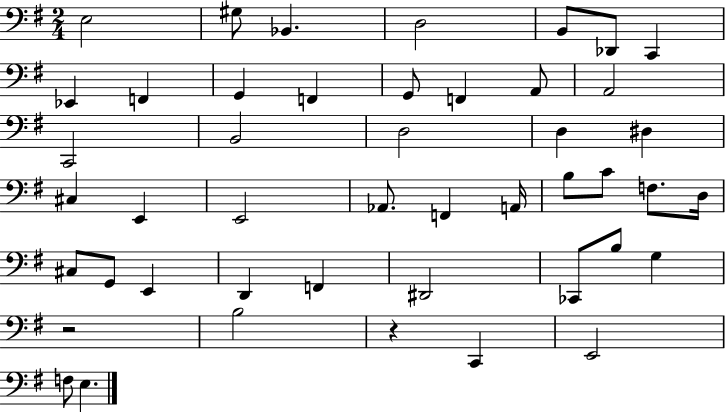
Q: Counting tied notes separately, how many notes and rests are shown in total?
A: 46